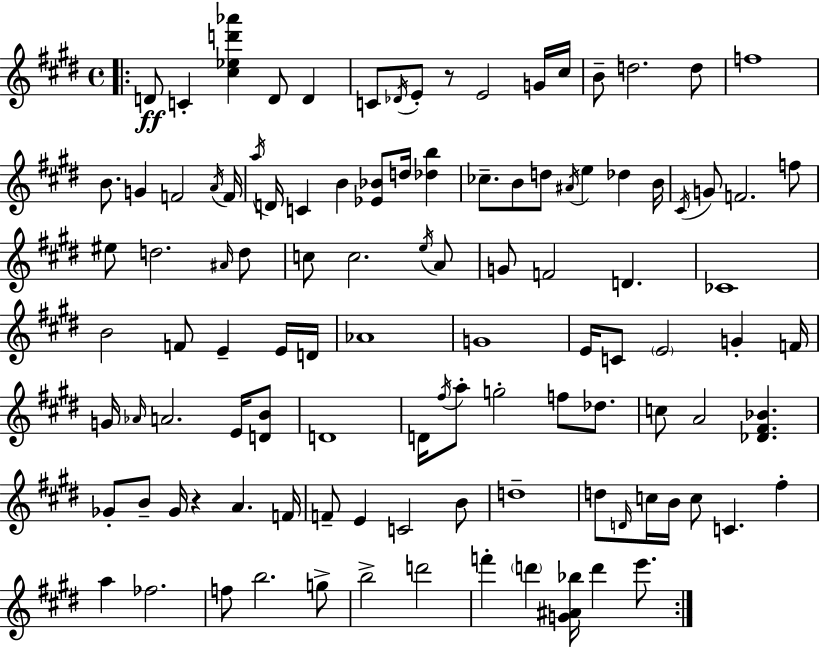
{
  \clef treble
  \time 4/4
  \defaultTimeSignature
  \key e \major
  \repeat volta 2 { \bar ".|:" d'8\ff c'4-. <cis'' ees'' d''' aes'''>4 d'8 d'4 | c'8 \acciaccatura { des'16 } e'8-. r8 e'2 g'16 cis''16 | b'8-- d''2. d''8 | f''1 | \break b'8. g'4 f'2 \acciaccatura { a'16 } f'16 | \acciaccatura { a''16 } d'16 c'4 b'4 <ees' bes'>8 d''16 <des'' b''>4 | ces''8.-- b'8 d''8 \acciaccatura { ais'16 } e''4 des''4 b'16 | \acciaccatura { cis'16 } g'8 f'2. f''8 | \break eis''8 d''2. \grace { ais'16 } d''8 | c''8 c''2. \acciaccatura { e''16 } a'8 | g'8 f'2 d'4. | ces'1 | \break b'2 f'8 e'4-- e'16 d'16 | aes'1 | g'1 | e'16 c'8 \parenthesize e'2 g'4-. f'16 | \break g'16 \grace { aes'16 } a'2. e'16 <d' b'>8 | d'1 | d'16 \acciaccatura { fis''16 } a''8-. g''2-. f''8 des''8. | c''8 a'2 <des' fis' bes'>4. | \break ges'8-. b'8-- ges'16 r4 a'4. f'16 | f'8-- e'4 c'2 b'8 | d''1-- | d''8 \grace { d'16 } c''16 b'16 c''8 c'4. fis''4-. | \break a''4 fes''2. | f''8 b''2. g''8-> | b''2-> d'''2 | f'''4-. \parenthesize d'''4 <g' ais' bes''>16 d'''4 e'''8. | \break }
}